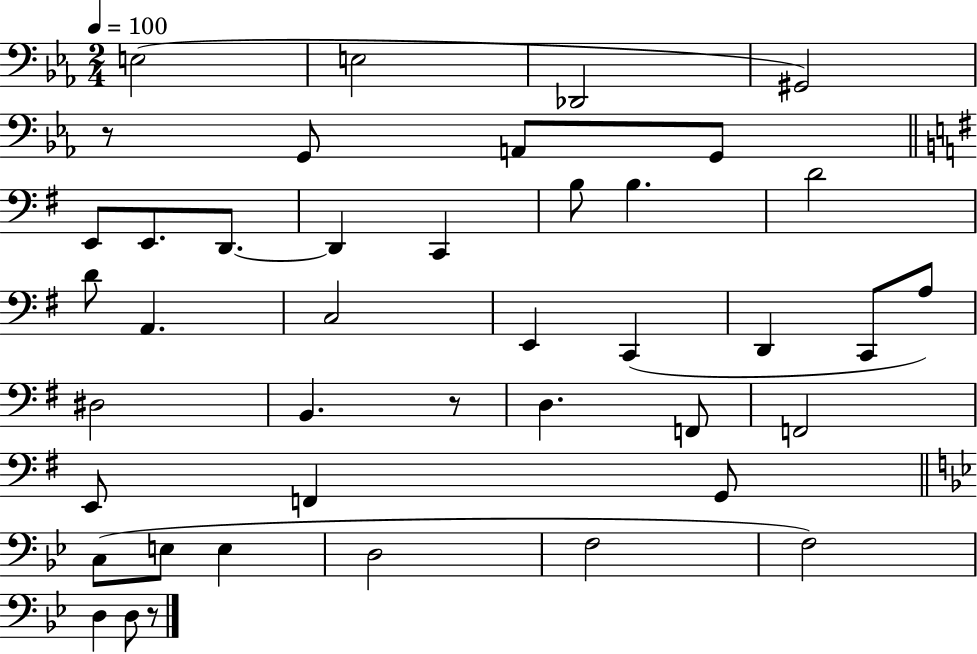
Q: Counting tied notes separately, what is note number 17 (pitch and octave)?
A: A2